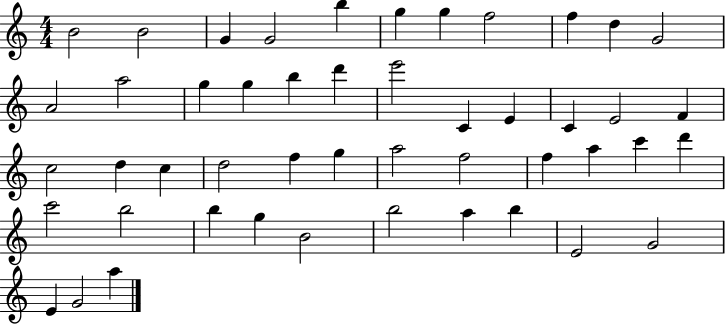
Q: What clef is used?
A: treble